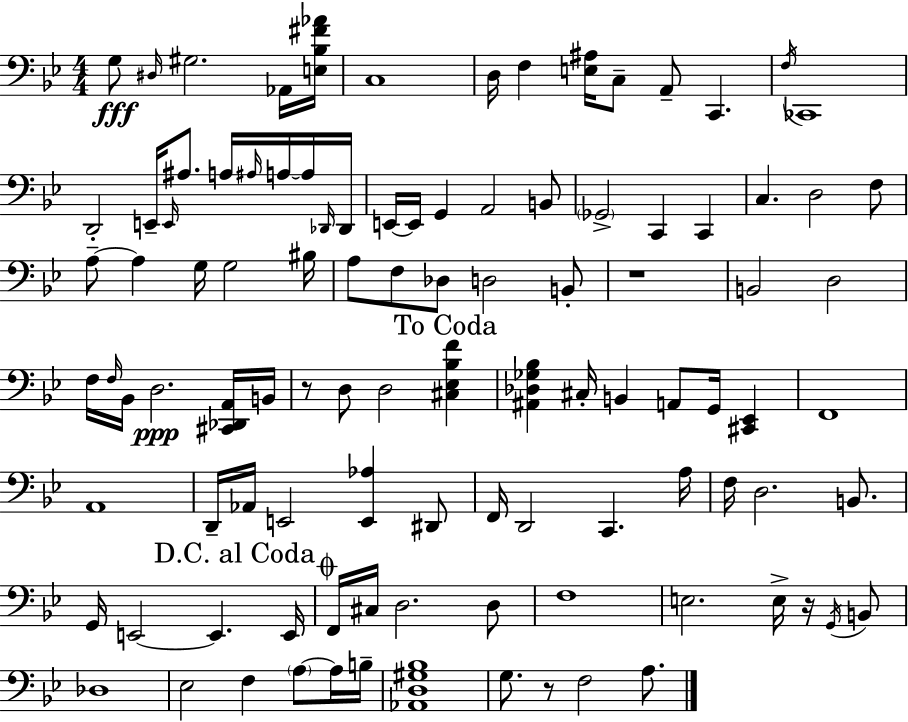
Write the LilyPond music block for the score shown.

{
  \clef bass
  \numericTimeSignature
  \time 4/4
  \key bes \major
  g8\fff \grace { dis16 } gis2. aes,16 <e bes fis' aes'>16 | c1 | d16 f4 <e ais>16 c8-- a,8-- c,4. | \acciaccatura { f16 } ces,1 | \break d,2-. e,16-- \grace { e,16 } ais8. a16 \grace { ais16 } a16~ a16 \grace { des,16 } des,16 | e,16~ e,16 g,4 a,2 b,8 | \parenthesize ges,2-> c,4 c,4 | c4. d2 f8 | \break a8--~ a4 g16 g2 bis16 | a8 f8 des8 d2 b,8-. | r1 | b,2 d2 | \break f16 \grace { f16 } bes,16 d2.\ppp <cis, des, a,>16 b,16 | r8 d8 d2 <cis ees bes f'>4 | \once \override Score.RehearsalMark.break-visibility = #begin-of-line-invisible \once \override Score.RehearsalMark.self-alignment-X = #RIGHT \mark "To Coda" <ais, des ges bes>4 cis16-. b,4 a,8 g,16 <cis, ees,>4 | f,1 | \break a,1 | d,16-- aes,16 e,2 <e, aes>4 dis,8 | f,16 d,2 c,4. a16 | f16 d2. b,8. | \break g,16 e,2~ e,4. e,16 | \once \override Score.RehearsalMark.break-visibility = #begin-of-line-invisible \once \override Score.RehearsalMark.self-alignment-X = #RIGHT \mark "D.C. al Coda" <>^\markup { \musicglyph "scripts.coda" } f,16 cis16 d2. d8 | f1 | e2. e16-> r16 \acciaccatura { g,16 } b,8 | \break des1 | ees2 f4 \parenthesize a8~ a16 b16-- | <aes, d gis bes>1 | g8. r8 f2 a8. | \break \bar "|."
}